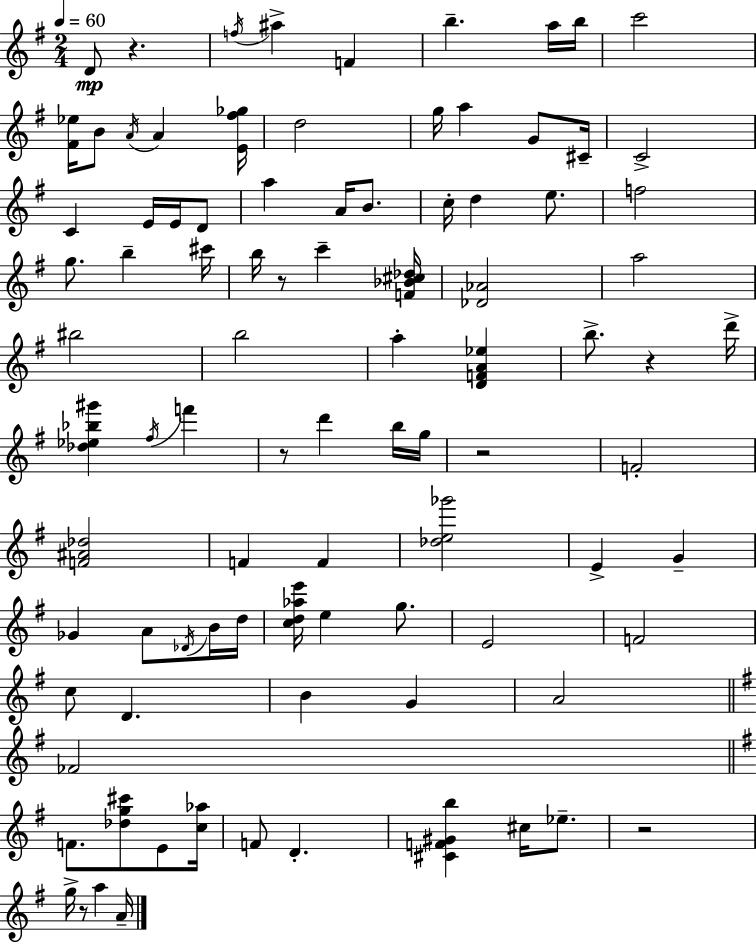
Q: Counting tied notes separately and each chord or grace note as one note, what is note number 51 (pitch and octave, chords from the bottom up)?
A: F4